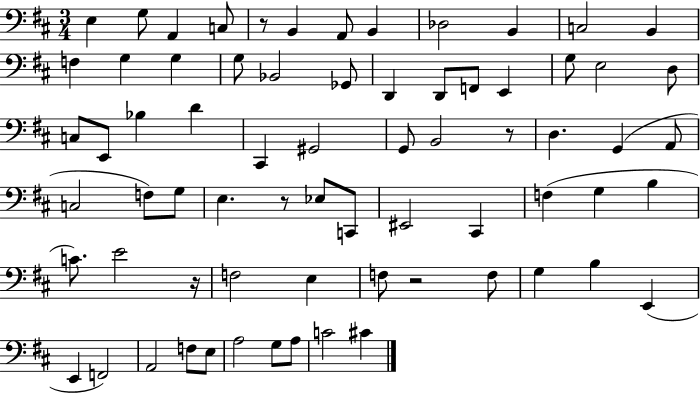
{
  \clef bass
  \numericTimeSignature
  \time 3/4
  \key d \major
  e4 g8 a,4 c8 | r8 b,4 a,8 b,4 | des2 b,4 | c2 b,4 | \break f4 g4 g4 | g8 bes,2 ges,8 | d,4 d,8 f,8 e,4 | g8 e2 d8 | \break c8 e,8 bes4 d'4 | cis,4 gis,2 | g,8 b,2 r8 | d4. g,4( a,8 | \break c2 f8) g8 | e4. r8 ees8 c,8 | eis,2 cis,4 | f4( g4 b4 | \break c'8.) e'2 r16 | f2 e4 | f8 r2 f8 | g4 b4 e,4( | \break e,4 f,2) | a,2 f8 e8 | a2 g8 a8 | c'2 cis'4 | \break \bar "|."
}